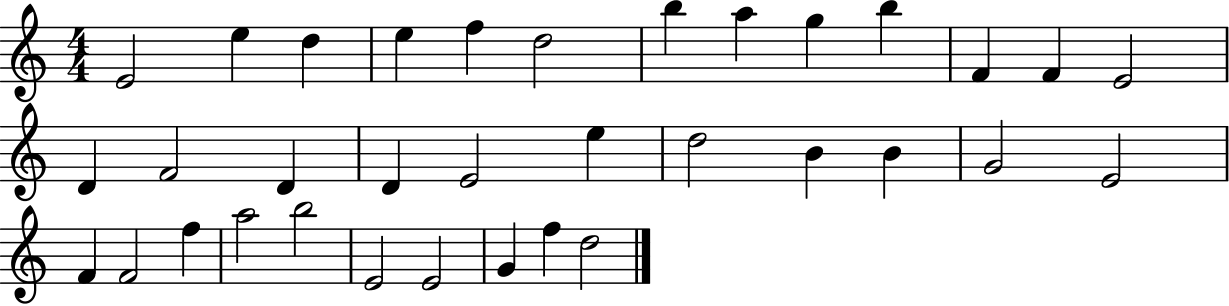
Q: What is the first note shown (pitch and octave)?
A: E4